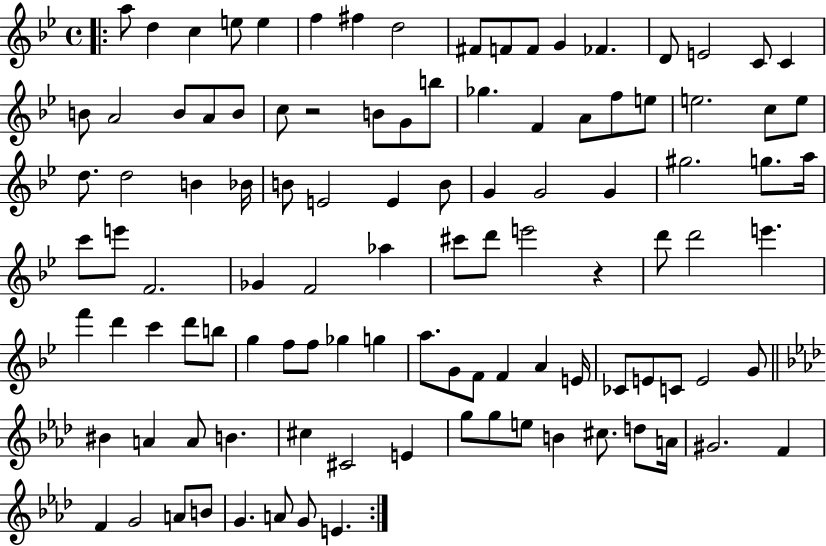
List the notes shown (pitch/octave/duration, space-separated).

A5/e D5/q C5/q E5/e E5/q F5/q F#5/q D5/h F#4/e F4/e F4/e G4/q Fb4/q. D4/e E4/h C4/e C4/q B4/e A4/h B4/e A4/e B4/e C5/e R/h B4/e G4/e B5/e Gb5/q. F4/q A4/e F5/e E5/e E5/h. C5/e E5/e D5/e. D5/h B4/q Bb4/s B4/e E4/h E4/q B4/e G4/q G4/h G4/q G#5/h. G5/e. A5/s C6/e E6/e F4/h. Gb4/q F4/h Ab5/q C#6/e D6/e E6/h R/q D6/e D6/h E6/q. F6/q D6/q C6/q D6/e B5/e G5/q F5/e F5/e Gb5/q G5/q A5/e. G4/e F4/e F4/q A4/q E4/s Cb4/e E4/e C4/e E4/h G4/e B#4/q A4/q A4/e B4/q. C#5/q C#4/h E4/q G5/e G5/e E5/e B4/q C#5/e. D5/e A4/s G#4/h. F4/q F4/q G4/h A4/e B4/e G4/q. A4/e G4/e E4/q.